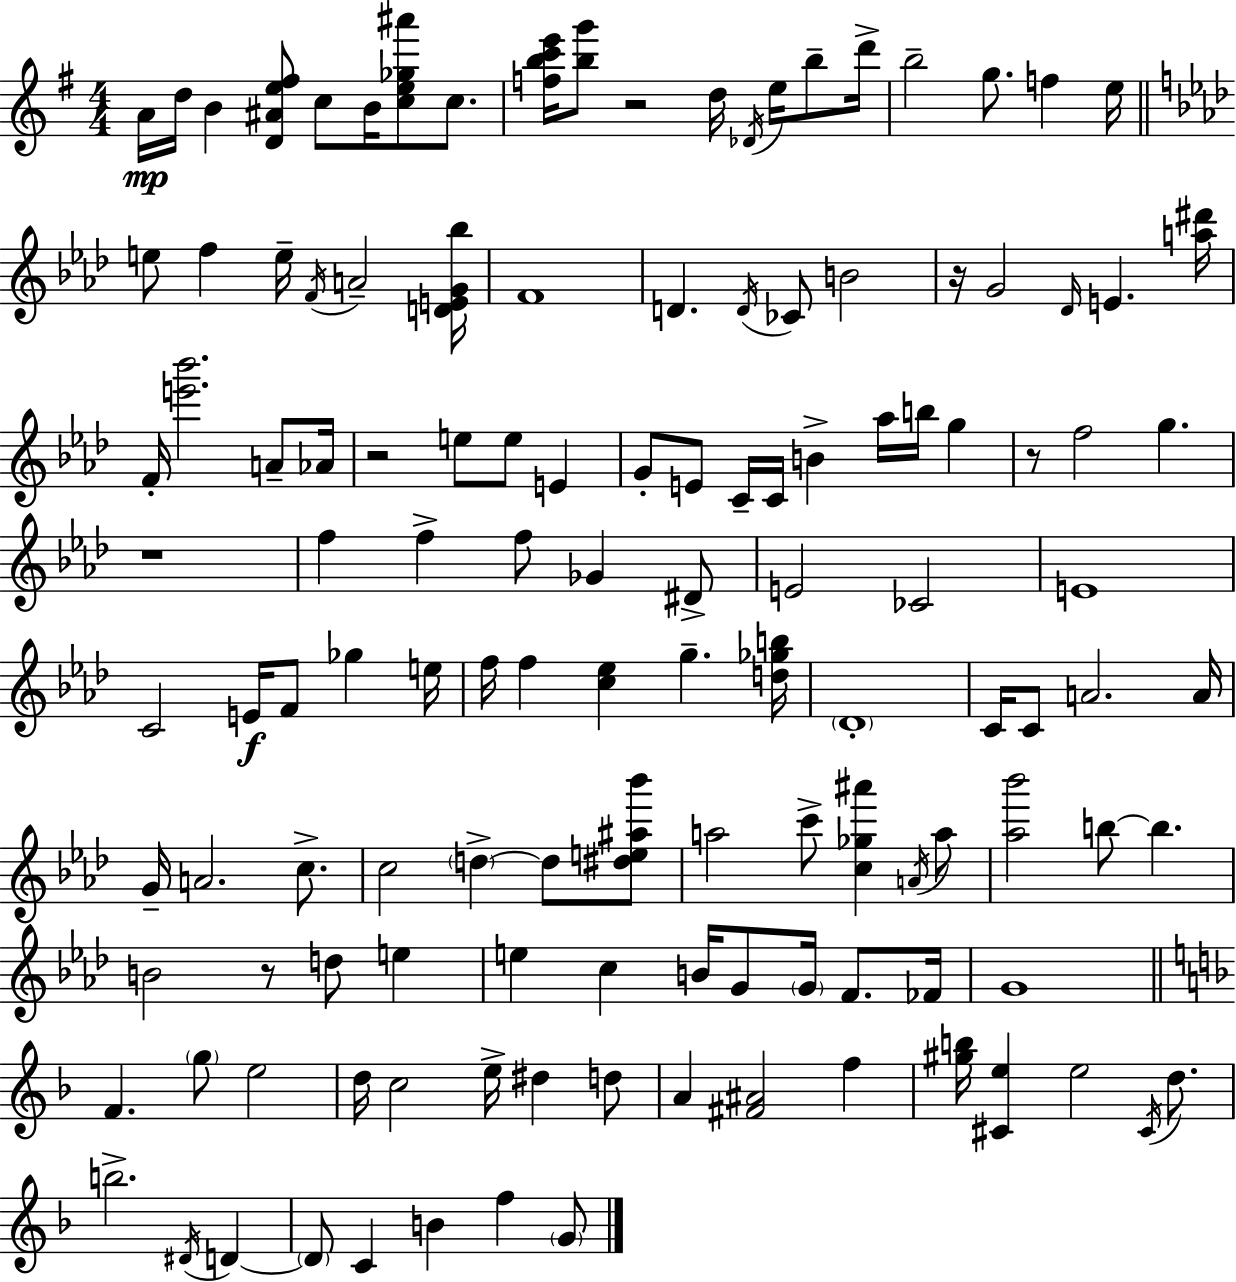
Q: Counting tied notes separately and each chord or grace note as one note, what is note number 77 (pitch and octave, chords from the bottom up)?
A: C5